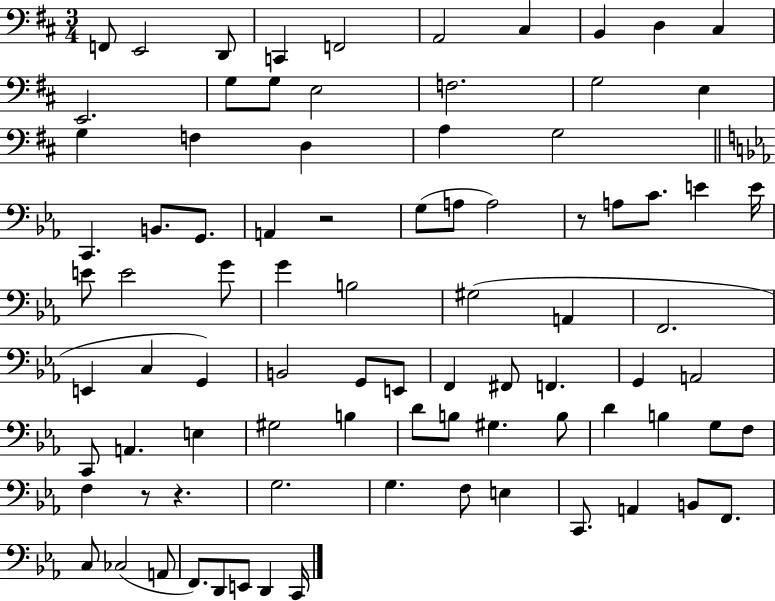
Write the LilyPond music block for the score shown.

{
  \clef bass
  \numericTimeSignature
  \time 3/4
  \key d \major
  f,8 e,2 d,8 | c,4 f,2 | a,2 cis4 | b,4 d4 cis4 | \break e,2. | g8 g8 e2 | f2. | g2 e4 | \break g4 f4 d4 | a4 g2 | \bar "||" \break \key c \minor c,4. b,8. g,8. | a,4 r2 | g8( a8 a2) | r8 a8 c'8. e'4 e'16 | \break e'8 e'2 g'8 | g'4 b2 | gis2( a,4 | f,2. | \break e,4 c4 g,4) | b,2 g,8 e,8 | f,4 fis,8 f,4. | g,4 a,2 | \break c,8 a,4. e4 | gis2 b4 | d'8 b8 gis4. b8 | d'4 b4 g8 f8 | \break f4 r8 r4. | g2. | g4. f8 e4 | c,8. a,4 b,8 f,8. | \break c8 ces2( a,8 | f,8.) d,8 e,8 d,4 c,16 | \bar "|."
}